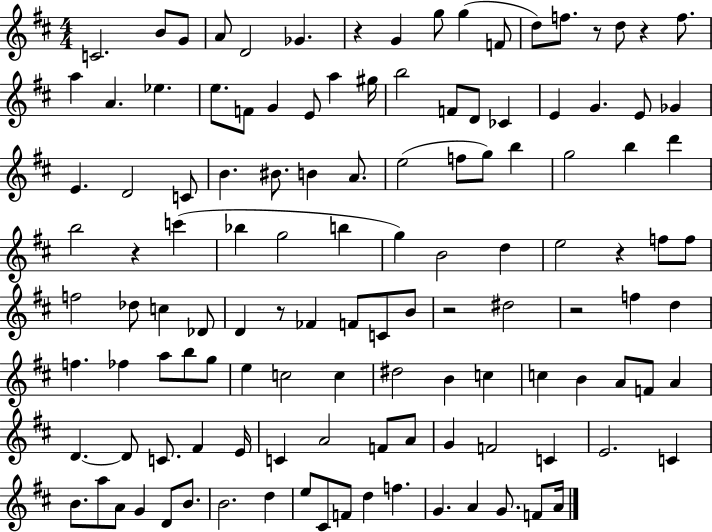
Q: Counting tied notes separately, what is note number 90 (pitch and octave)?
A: C4